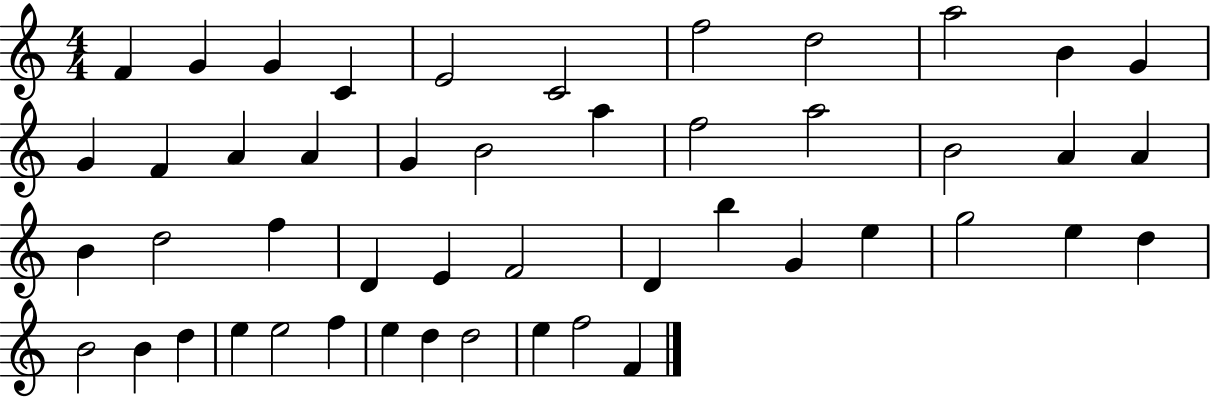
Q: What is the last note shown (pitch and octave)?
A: F4